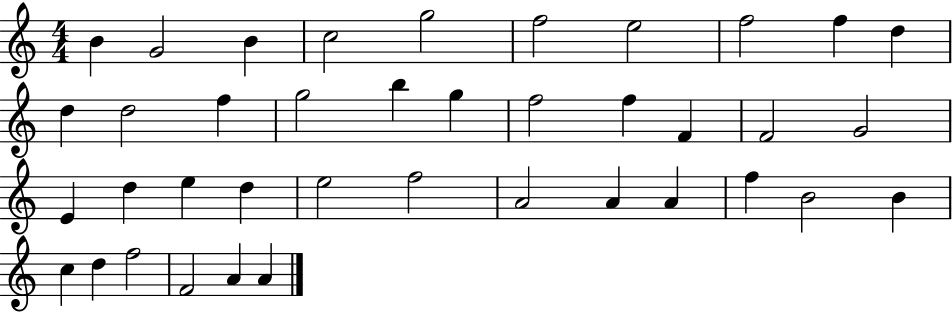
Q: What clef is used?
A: treble